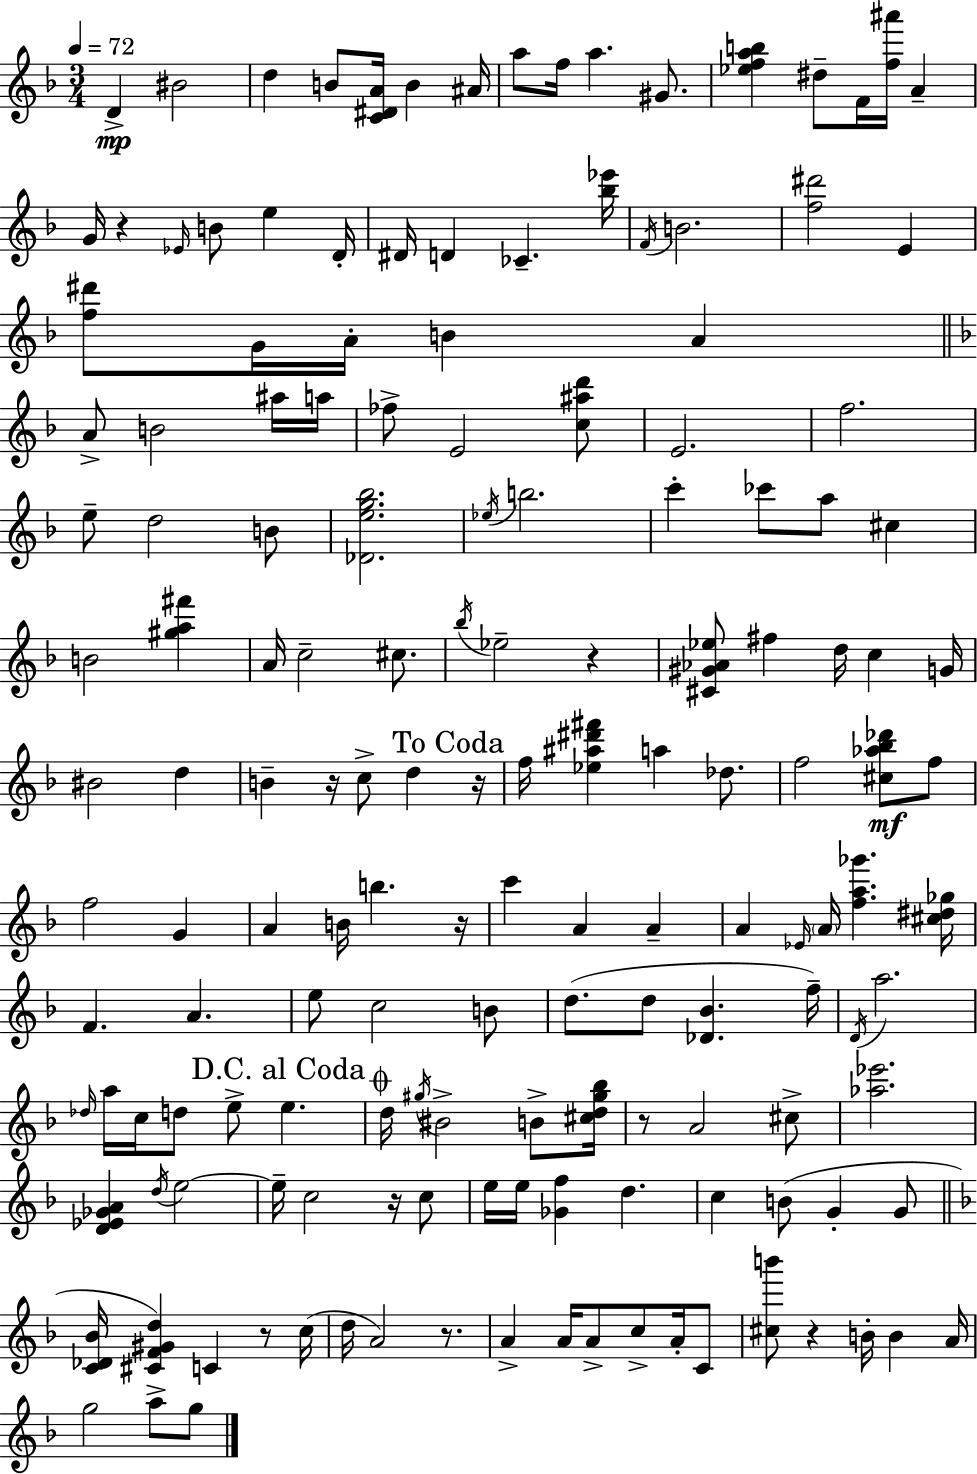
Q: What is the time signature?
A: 3/4